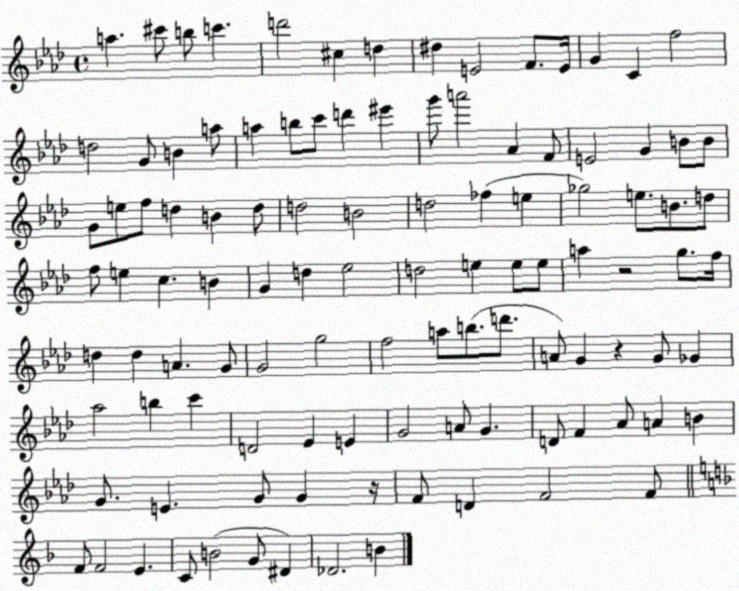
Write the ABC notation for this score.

X:1
T:
M:C
L:1/8
K:Ab
=a3 ^c' =b =c'3 | =d'4 ^c2 =d2 | ^d2 =E4 F3/2 =E/2 | G2 C2 f4 |
=d4 G =B2 =a | =a2 =b c' =d'2 ^e'2 | g' =a'4 _A2 F | =E4 G2 =B =B |
G =e f =d2 =B2 =d | =d4 =B4 | =d4 (_f2 =e2 | _g4) =e3/2 =B3/2 =d |
f =e2 c3 =B2 | G2 =d2 e4 | =d4 =e2 =e =e | =a2 z4 g3/2 f/2 |
=d2 =d2 =A3 G | G4 g4 | f4 =a (=b3/2 =d'3/2 | =A) G2 z2 G _G2 |
a4 =b2 c'2 | =D4 E2 =E2 | G4 =A G3 | =D F2 A =A2 =B2 |
G3/2 =E3 G G2 z/2 | F =D2 F4 F ||
K:Dm
F F4 E3 | C (=B4 G ^D2) | _D6 =B2 |]